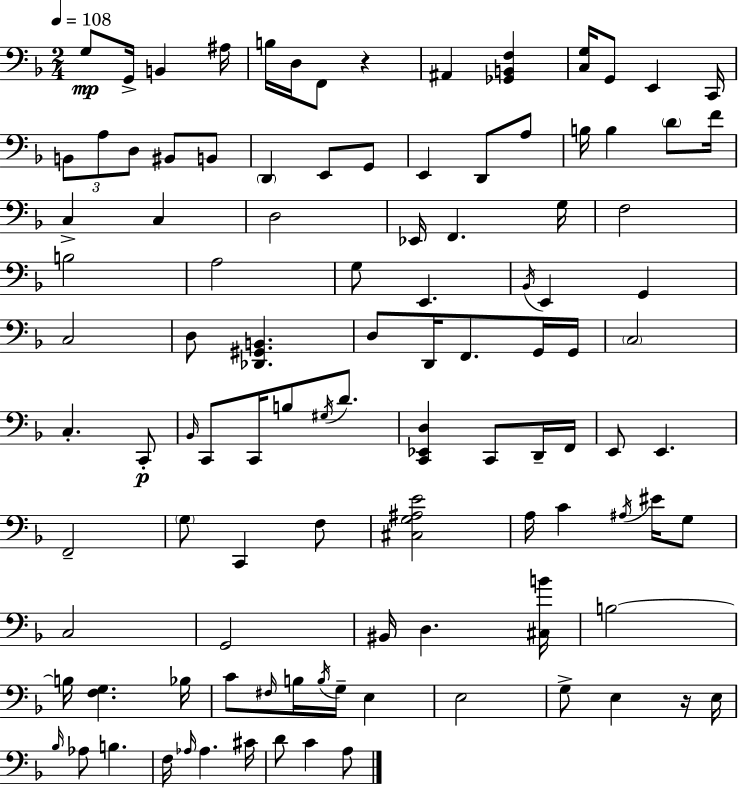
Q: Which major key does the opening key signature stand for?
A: F major